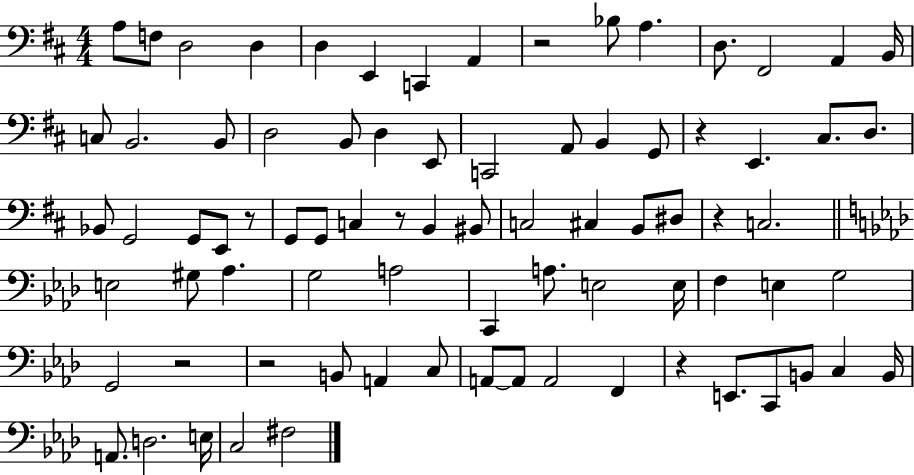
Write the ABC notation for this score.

X:1
T:
M:4/4
L:1/8
K:D clef=bass
A, =F, D,4 D,2 | D,2 E,,2 =C,,2 A,,2 | z4 _B, A,3 | D,3/2 F,,4 A,,2 B,,/2 |
=C, B,,6 B,, | D,4 B,, D,2 E,, | =C,,4 A,, B,,2 G,, | z2 E,,3 C,3/2 D,3/2 |
_B,, G,,4 G,, E,, z | G,, G,, =C,2 z B,,2 ^B,, | =C,4 ^C,2 B,, ^D, | z2 =C,6 ||
K:Fm clef=bass
=E,4 ^G, A,3 | G,4 =A,4 | C,,2 =A,3/2 =E,4 =E,/2 | F,2 =E,2 G,4 |
G,,4 z4 | z4 =B,, =A,,2 C, | =A,,- =A,, =A,,4 F,,2 | z2 =E,,3/2 C,, =B,, C,2 =B,,/2 |
=A,,3/2 =D,6 =E,/2 | C,4 ^F,4 |]